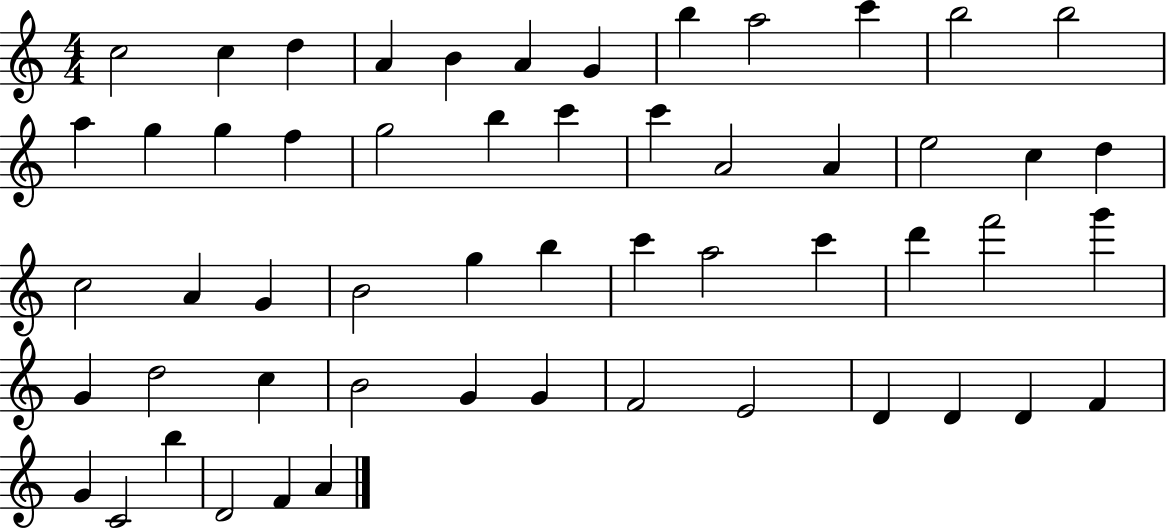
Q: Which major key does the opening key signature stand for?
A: C major